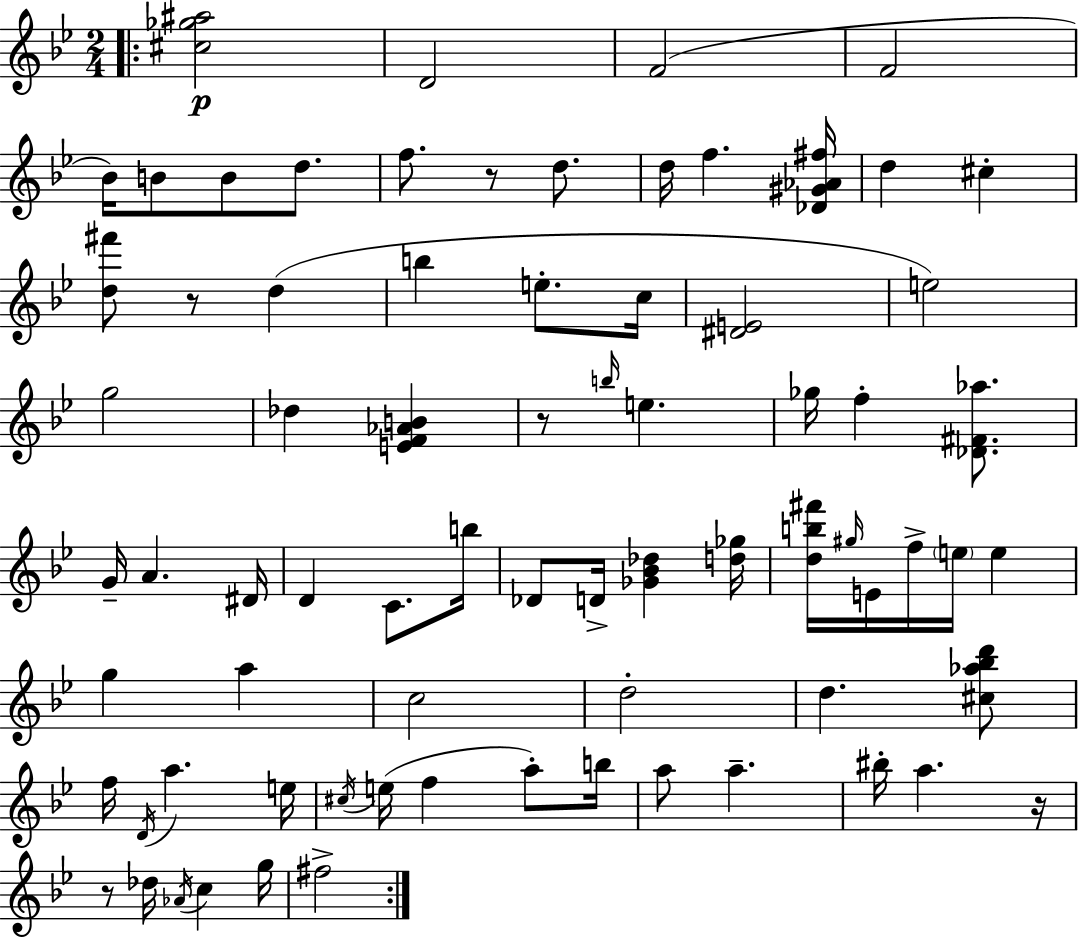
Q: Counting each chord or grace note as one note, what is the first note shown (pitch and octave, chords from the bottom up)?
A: [C#5,Gb5,A#5]